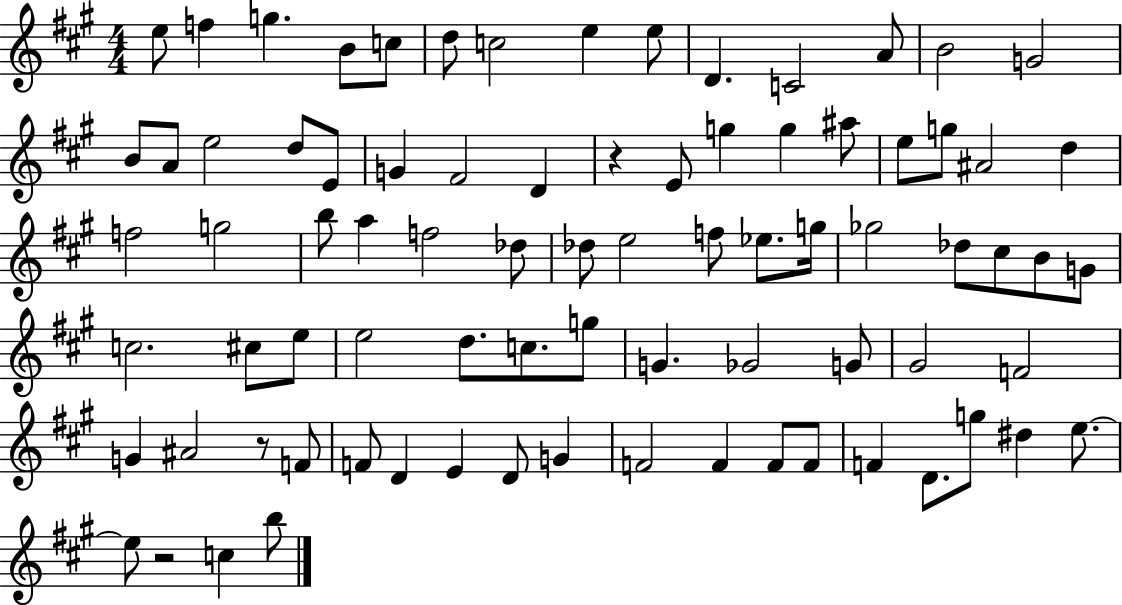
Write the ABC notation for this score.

X:1
T:
M:4/4
L:1/8
K:A
e =f2 =g3 B =c | d =c4 e2 e | D3 =C4 A | B4 =G4 |
B A e4 d E | =G2 F4 D2 | z2 E =g2 =g2 ^a | e =g ^A4 d2 |
=f4 =g4 | b a2 =f4 _d | _d e4 =f _e3/2 =g/2 | _g4 _d c B =G |
=c6 ^c e | e4 d3/2 =c3/2 =g | =G3 _G4 =G | G4 =F4 |
=G2 ^A4 z =F | =F D2 E2 D =G2 | =F4 =F2 =F =F | =F2 D3/2 =g ^d2 e3/2- |
e z4 =c2 b |]